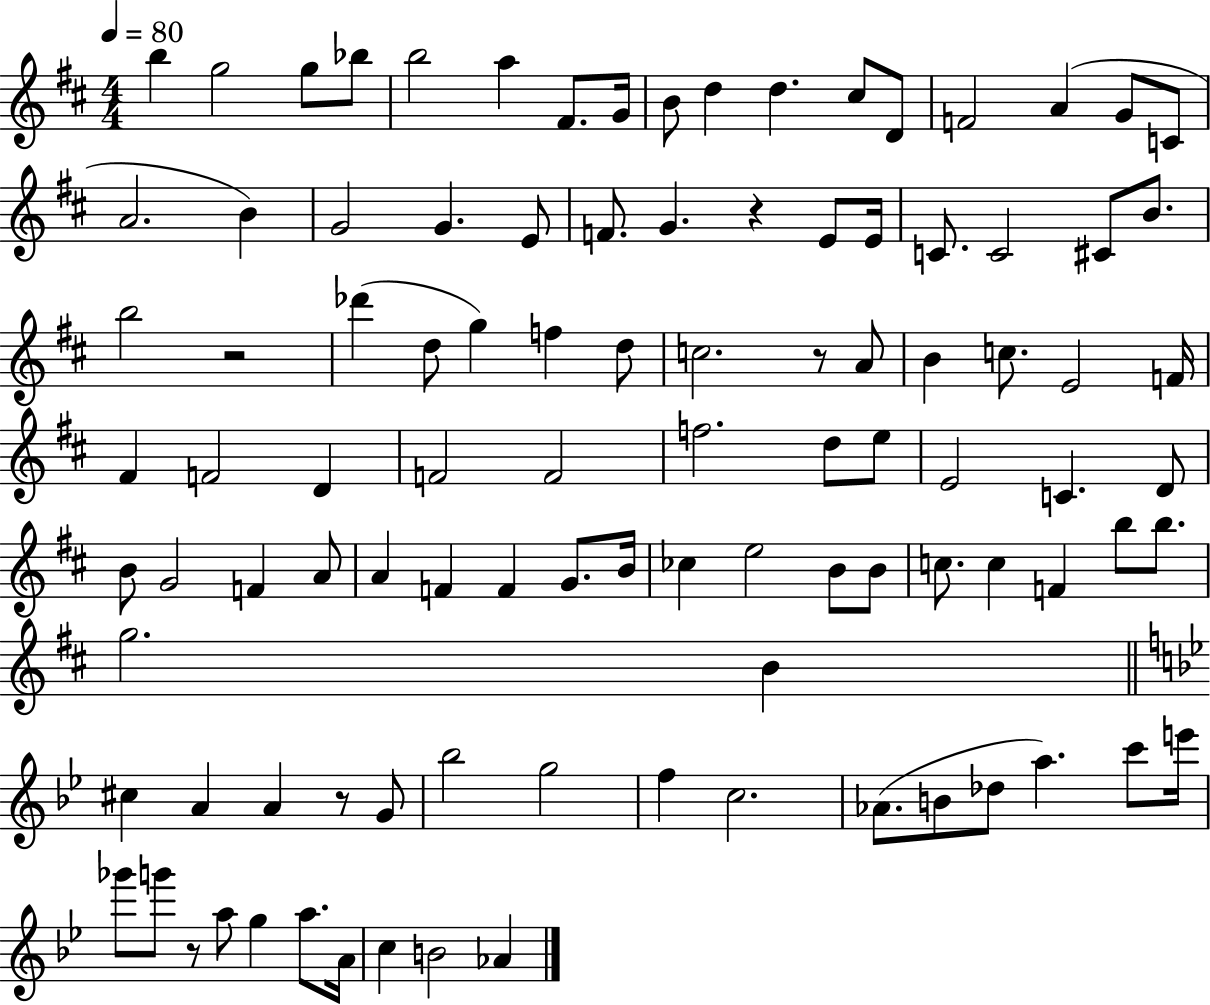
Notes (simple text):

B5/q G5/h G5/e Bb5/e B5/h A5/q F#4/e. G4/s B4/e D5/q D5/q. C#5/e D4/e F4/h A4/q G4/e C4/e A4/h. B4/q G4/h G4/q. E4/e F4/e. G4/q. R/q E4/e E4/s C4/e. C4/h C#4/e B4/e. B5/h R/h Db6/q D5/e G5/q F5/q D5/e C5/h. R/e A4/e B4/q C5/e. E4/h F4/s F#4/q F4/h D4/q F4/h F4/h F5/h. D5/e E5/e E4/h C4/q. D4/e B4/e G4/h F4/q A4/e A4/q F4/q F4/q G4/e. B4/s Cb5/q E5/h B4/e B4/e C5/e. C5/q F4/q B5/e B5/e. G5/h. B4/q C#5/q A4/q A4/q R/e G4/e Bb5/h G5/h F5/q C5/h. Ab4/e. B4/e Db5/e A5/q. C6/e E6/s Gb6/e G6/e R/e A5/e G5/q A5/e. A4/s C5/q B4/h Ab4/q